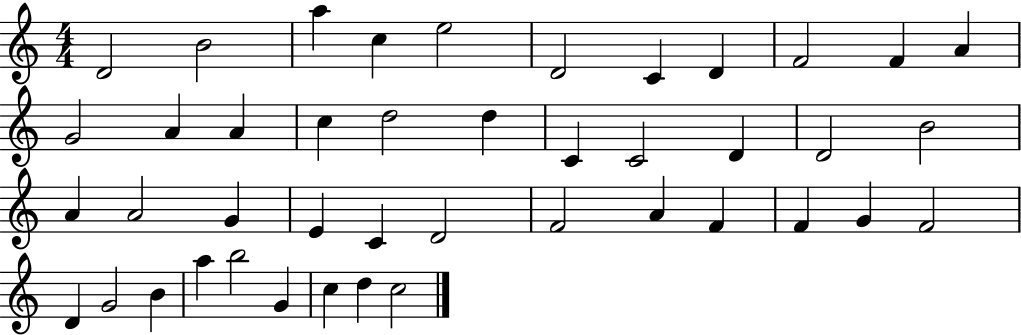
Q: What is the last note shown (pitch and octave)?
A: C5